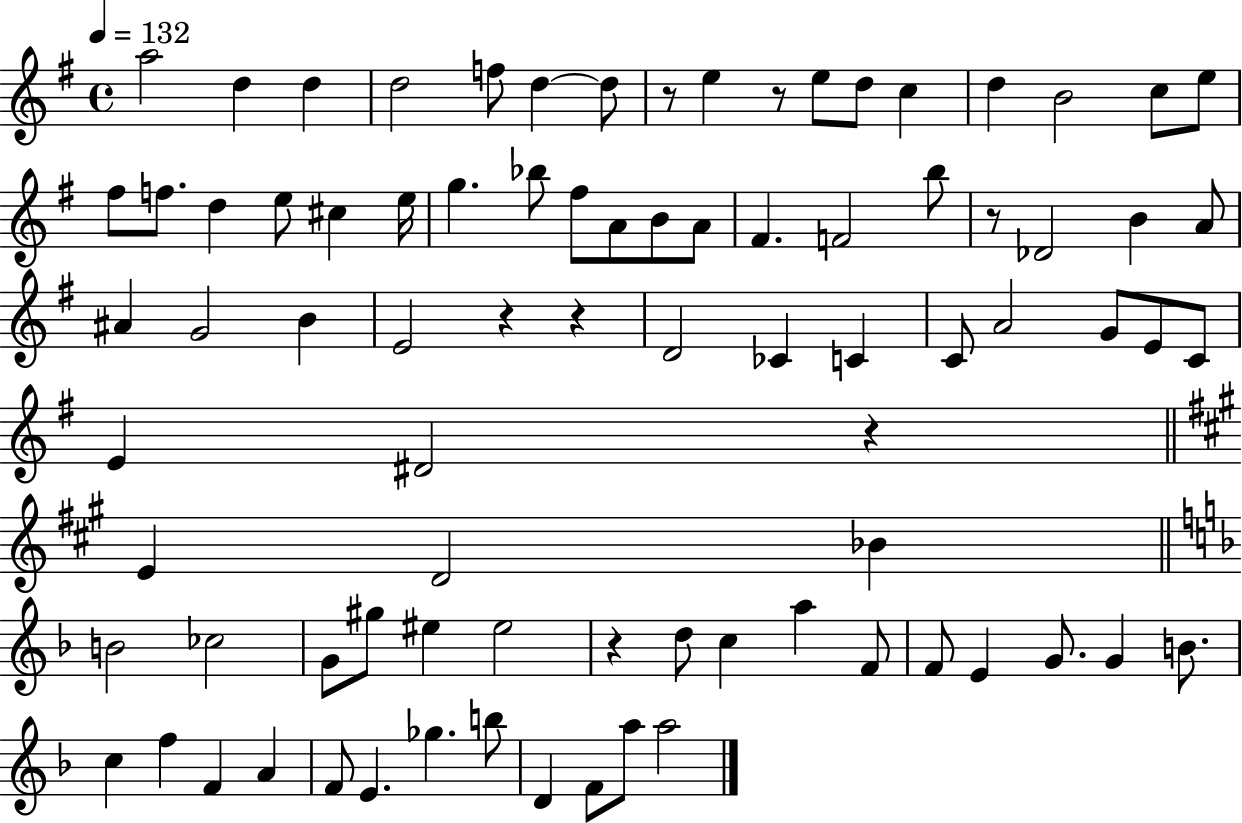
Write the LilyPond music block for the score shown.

{
  \clef treble
  \time 4/4
  \defaultTimeSignature
  \key g \major
  \tempo 4 = 132
  a''2 d''4 d''4 | d''2 f''8 d''4~ d''8 | r8 e''4 r8 e''8 d''8 c''4 | d''4 b'2 c''8 e''8 | \break fis''8 f''8. d''4 e''8 cis''4 e''16 | g''4. bes''8 fis''8 a'8 b'8 a'8 | fis'4. f'2 b''8 | r8 des'2 b'4 a'8 | \break ais'4 g'2 b'4 | e'2 r4 r4 | d'2 ces'4 c'4 | c'8 a'2 g'8 e'8 c'8 | \break e'4 dis'2 r4 | \bar "||" \break \key a \major e'4 d'2 bes'4 | \bar "||" \break \key d \minor b'2 ces''2 | g'8 gis''8 eis''4 eis''2 | r4 d''8 c''4 a''4 f'8 | f'8 e'4 g'8. g'4 b'8. | \break c''4 f''4 f'4 a'4 | f'8 e'4. ges''4. b''8 | d'4 f'8 a''8 a''2 | \bar "|."
}